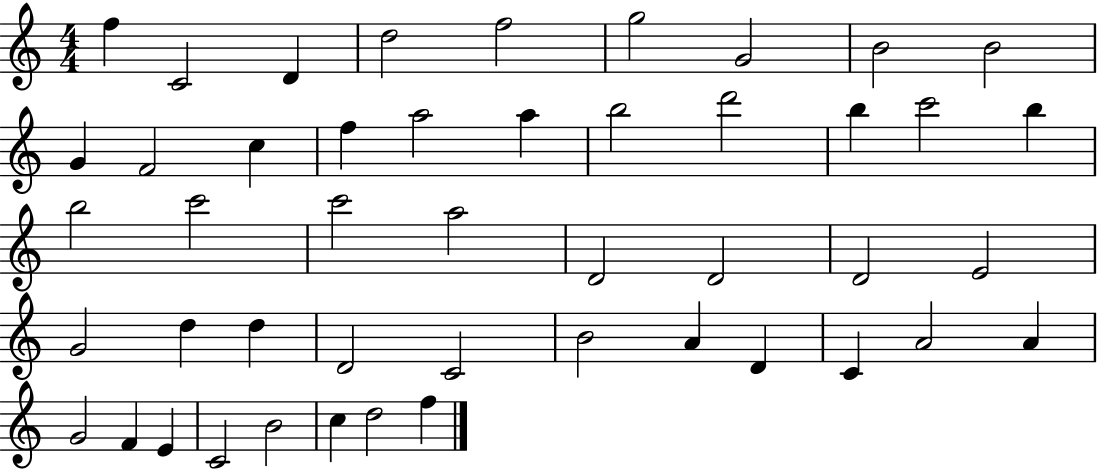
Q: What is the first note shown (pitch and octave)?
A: F5